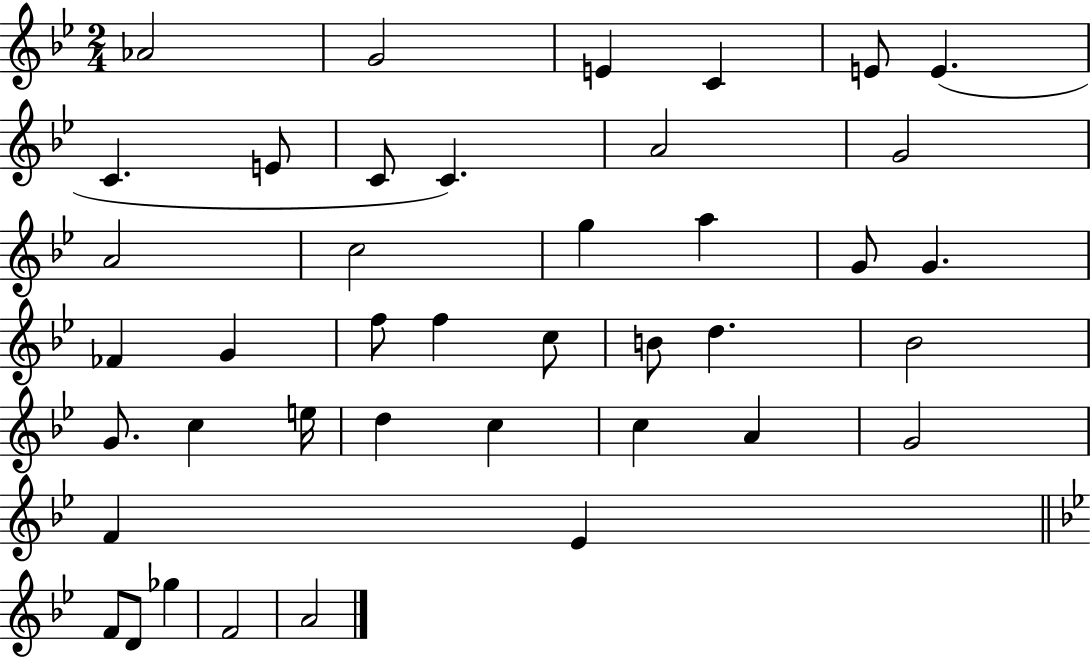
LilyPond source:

{
  \clef treble
  \numericTimeSignature
  \time 2/4
  \key bes \major
  aes'2 | g'2 | e'4 c'4 | e'8 e'4.( | \break c'4. e'8 | c'8 c'4.) | a'2 | g'2 | \break a'2 | c''2 | g''4 a''4 | g'8 g'4. | \break fes'4 g'4 | f''8 f''4 c''8 | b'8 d''4. | bes'2 | \break g'8. c''4 e''16 | d''4 c''4 | c''4 a'4 | g'2 | \break f'4 ees'4 | \bar "||" \break \key g \minor f'8 d'8 ges''4 | f'2 | a'2 | \bar "|."
}